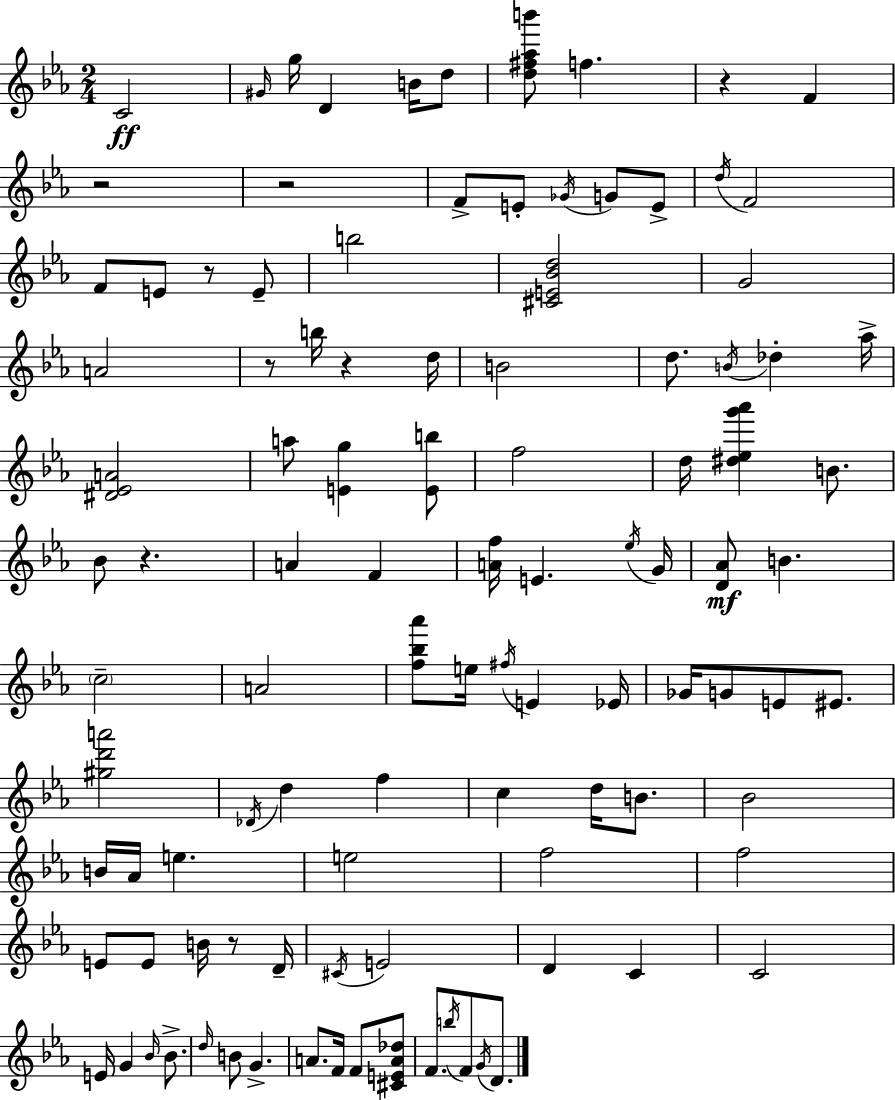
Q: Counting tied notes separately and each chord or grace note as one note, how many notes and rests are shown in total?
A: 105